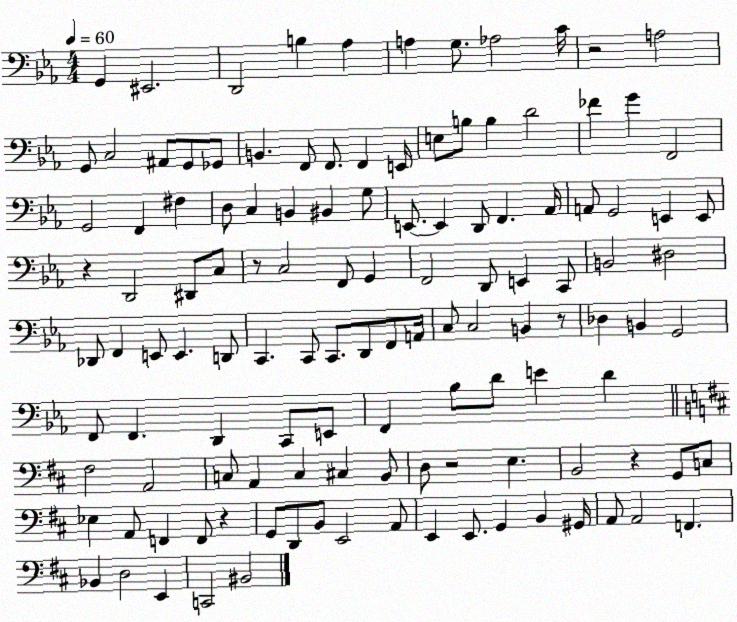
X:1
T:
M:4/4
L:1/8
Q:1/4=60
K:Eb clef=bass
G,,2 ^E,,6 | D,,4 =B,2 A,2 | =A,2 G,3/2 _A,4 C/2 | z4 =A,4 |
G,, C,4 ^A,, G,, _G,, | =B,,3 F,, F,,3/2 F,,2 =E,,/2 | =E, =B, =B,2 D4 | _F2 G2 =F,,4 |
G,,4 F,,2 ^F,2 | D, C,2 =B,,2 ^B,,2 G, | =E,,3/2- =E,,2 D,, F,,3 A,,/2 | =A,, G,,4 =E,,2 =E,, |
z2 D,,4 ^D,, C, | z C,4 F,, G,,2 | F,,4 D,, =E,,2 C,, | =B,,4 ^D,4 |
_D,, F,,2 =E,, =E,,3 =D,, | C,,3 C,, C,,3/2 D,, F,, =A,,/2 | C, C,4 =B,,2 z | _D,2 =B,,2 G,,4 |
F,, F,,3 D,,2 C,, =E,, | F,,2 B, D =E2 D2 ||
K:D clef=bass
F,4 A,,4 | =C, A,,2 =C,2 ^C,2 B,, | D, z4 E,3 | B,,4 z2 G,, =C, |
_E,2 A,, =F,,2 =F,, z2 | G,, D,, B,, E,,4 A,, | E,,2 E,,3/2 G,,2 B,,2 ^G,,/2 | A,, A,,4 =F,,3 |
_B,,2 D,4 E,,2 | =C,,4 ^B,,4 |]